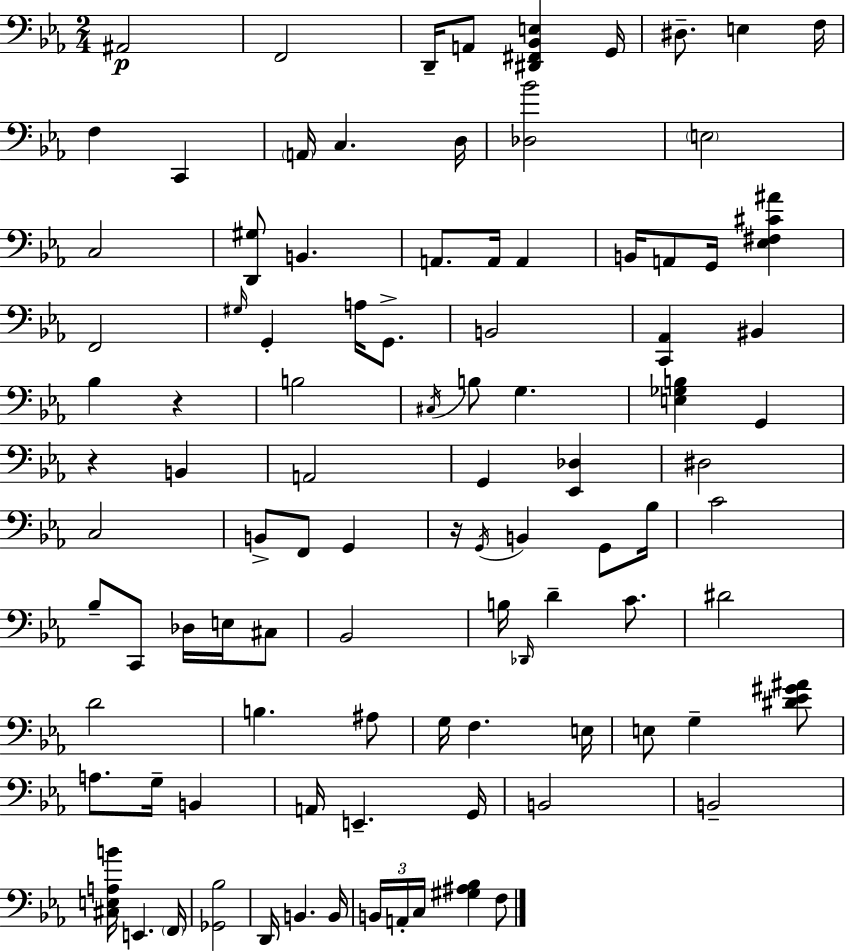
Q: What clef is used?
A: bass